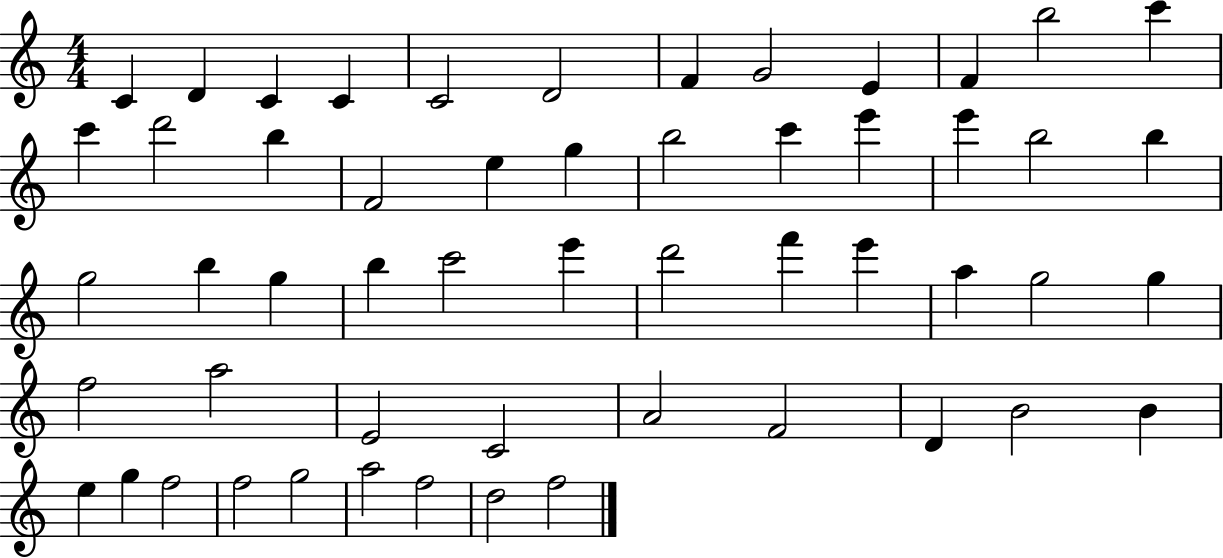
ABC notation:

X:1
T:
M:4/4
L:1/8
K:C
C2 D2 C2 C2 | C4 D4 | F2 G4 E2 | F2 b4 c'2 |
c'2 d'4 b2 | F4 e2 g2 | b4 c'2 e'2 | e'2 b4 b2 |
g4 b2 g2 | b2 c'4 e'2 | d'4 f'2 e'2 | a2 g4 g2 |
f4 a4 | E4 C4 | A4 F4 | D2 B4 B2 |
e2 g2 f4 | f4 g4 | a4 f4 | d4 f4 |]